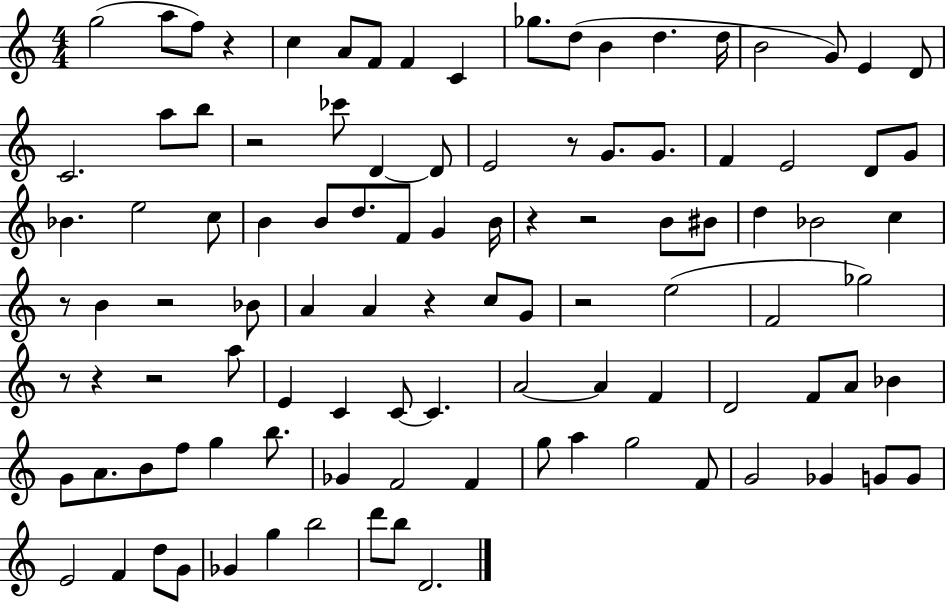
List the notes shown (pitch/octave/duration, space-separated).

G5/h A5/e F5/e R/q C5/q A4/e F4/e F4/q C4/q Gb5/e. D5/e B4/q D5/q. D5/s B4/h G4/e E4/q D4/e C4/h. A5/e B5/e R/h Cb6/e D4/q D4/e E4/h R/e G4/e. G4/e. F4/q E4/h D4/e G4/e Bb4/q. E5/h C5/e B4/q B4/e D5/e. F4/e G4/q B4/s R/q R/h B4/e B#4/e D5/q Bb4/h C5/q R/e B4/q R/h Bb4/e A4/q A4/q R/q C5/e G4/e R/h E5/h F4/h Gb5/h R/e R/q R/h A5/e E4/q C4/q C4/e C4/q. A4/h A4/q F4/q D4/h F4/e A4/e Bb4/q G4/e A4/e. B4/e F5/e G5/q B5/e. Gb4/q F4/h F4/q G5/e A5/q G5/h F4/e G4/h Gb4/q G4/e G4/e E4/h F4/q D5/e G4/e Gb4/q G5/q B5/h D6/e B5/e D4/h.